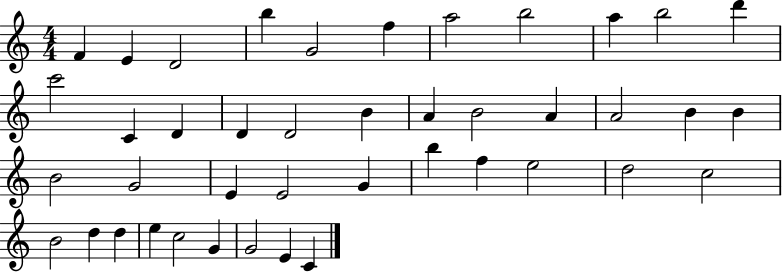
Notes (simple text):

F4/q E4/q D4/h B5/q G4/h F5/q A5/h B5/h A5/q B5/h D6/q C6/h C4/q D4/q D4/q D4/h B4/q A4/q B4/h A4/q A4/h B4/q B4/q B4/h G4/h E4/q E4/h G4/q B5/q F5/q E5/h D5/h C5/h B4/h D5/q D5/q E5/q C5/h G4/q G4/h E4/q C4/q